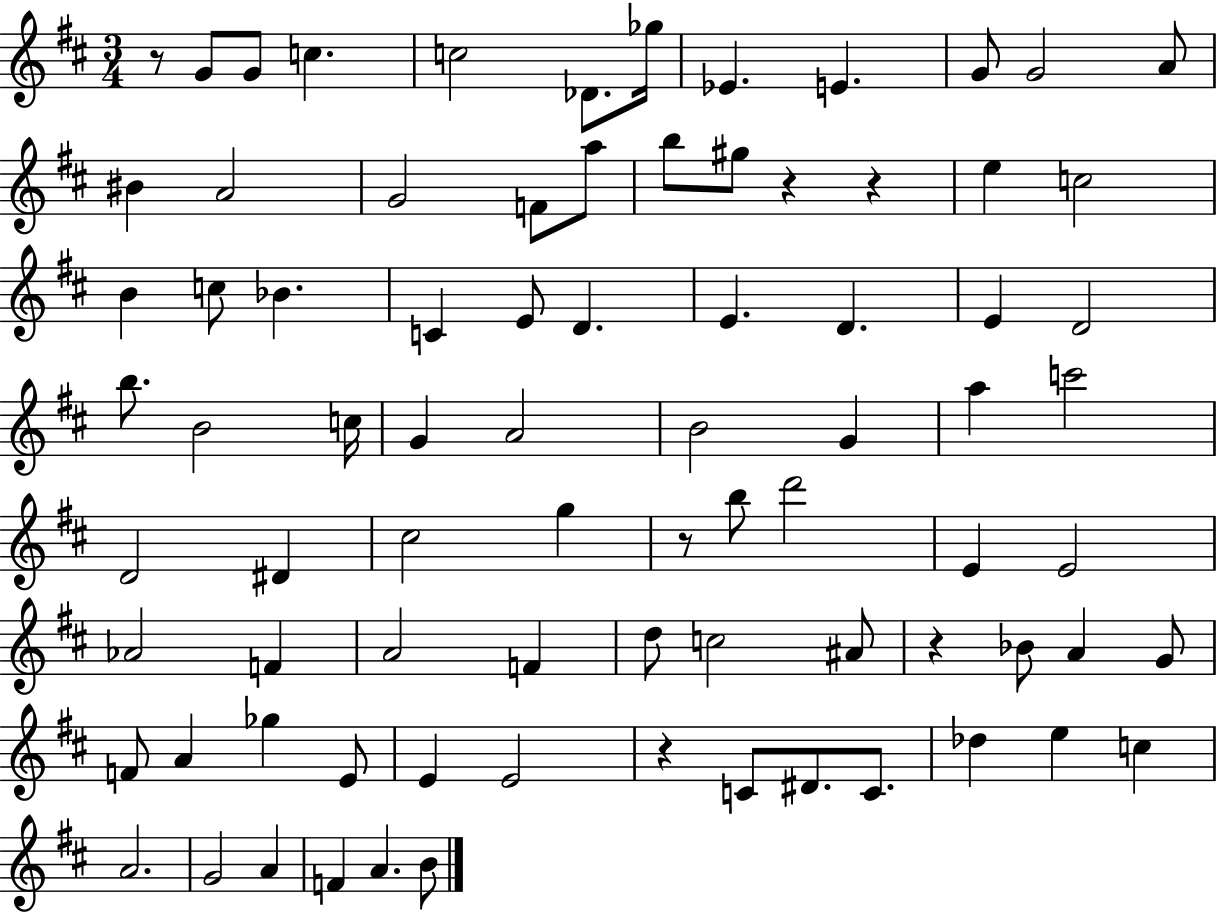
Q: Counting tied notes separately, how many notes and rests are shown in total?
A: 81